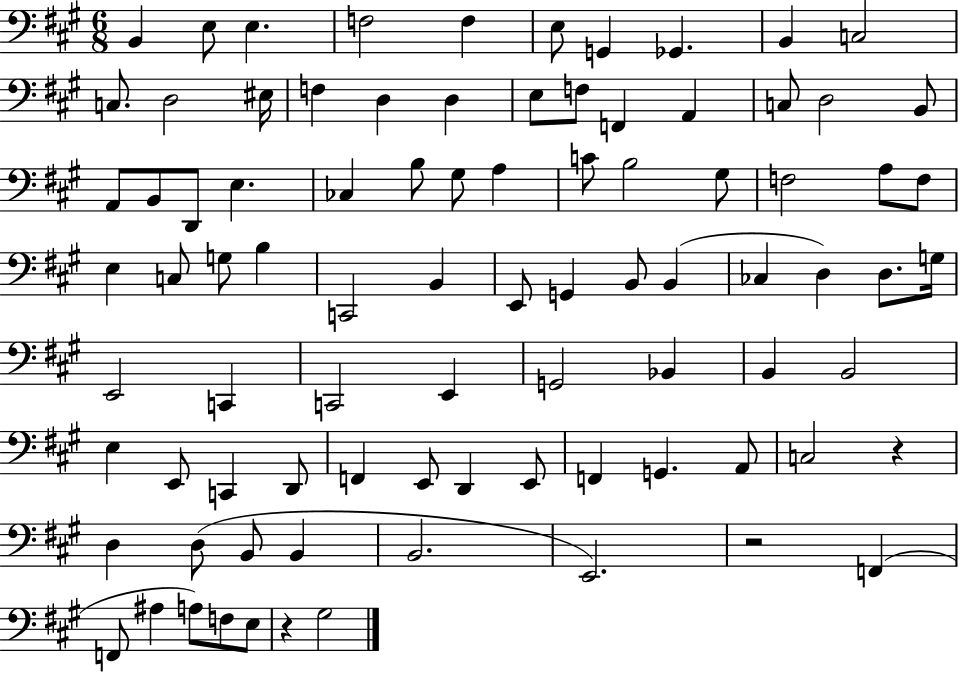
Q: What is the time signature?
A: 6/8